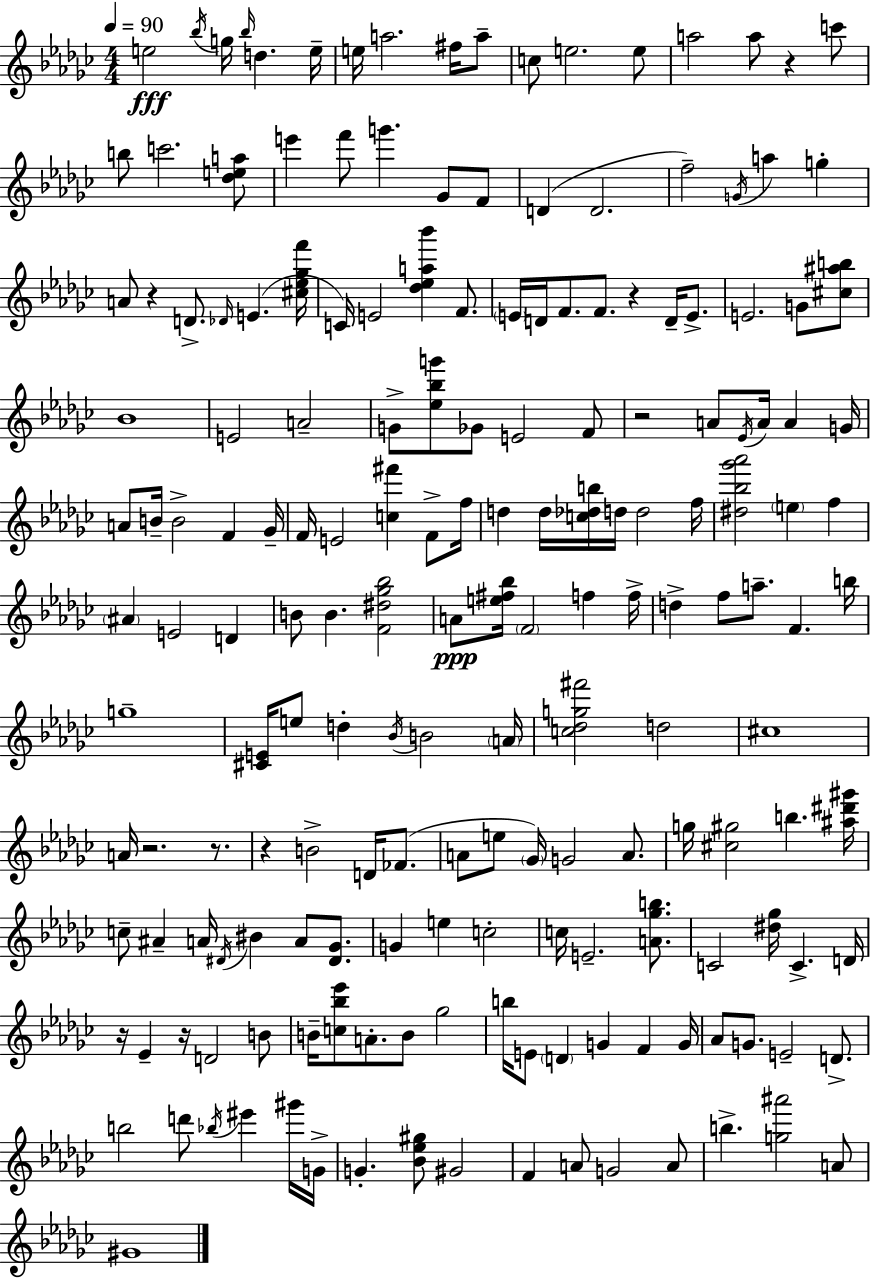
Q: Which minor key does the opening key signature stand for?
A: Eb minor